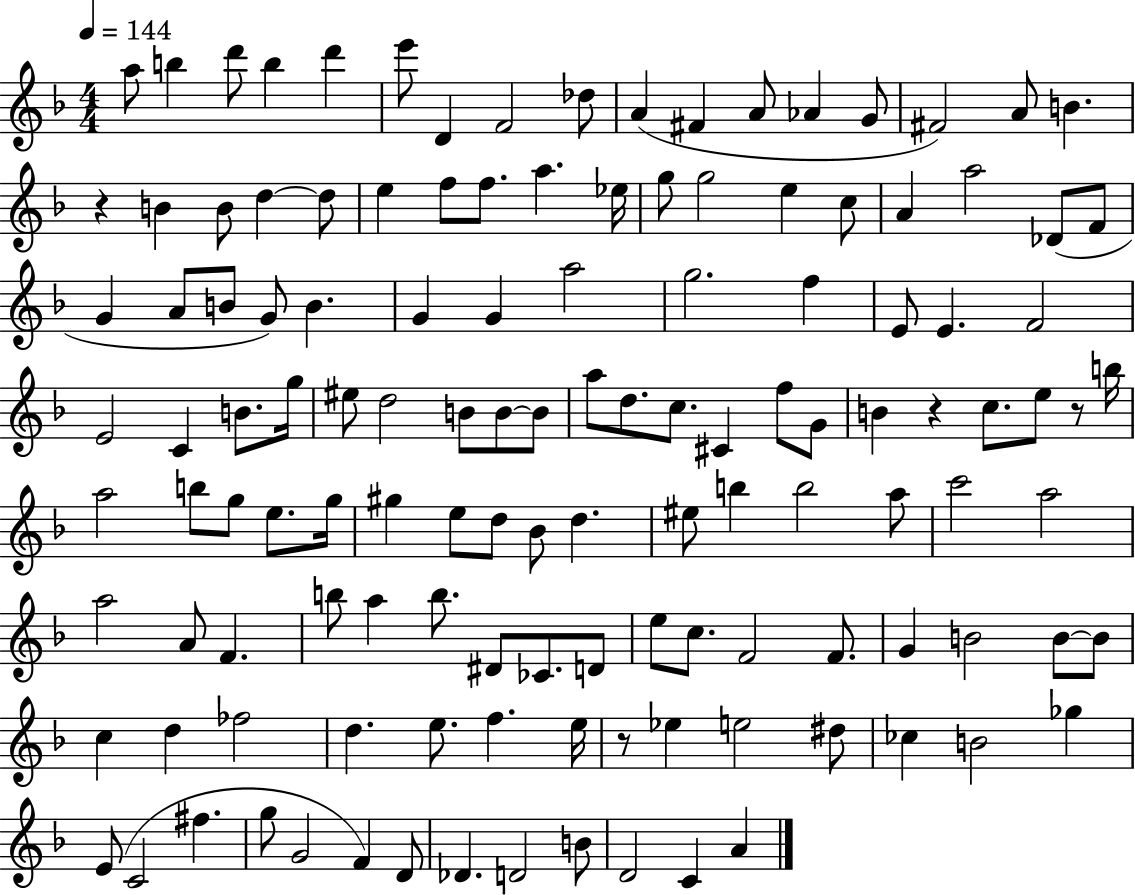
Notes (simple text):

A5/e B5/q D6/e B5/q D6/q E6/e D4/q F4/h Db5/e A4/q F#4/q A4/e Ab4/q G4/e F#4/h A4/e B4/q. R/q B4/q B4/e D5/q D5/e E5/q F5/e F5/e. A5/q. Eb5/s G5/e G5/h E5/q C5/e A4/q A5/h Db4/e F4/e G4/q A4/e B4/e G4/e B4/q. G4/q G4/q A5/h G5/h. F5/q E4/e E4/q. F4/h E4/h C4/q B4/e. G5/s E#5/e D5/h B4/e B4/e B4/e A5/e D5/e. C5/e. C#4/q F5/e G4/e B4/q R/q C5/e. E5/e R/e B5/s A5/h B5/e G5/e E5/e. G5/s G#5/q E5/e D5/e Bb4/e D5/q. E#5/e B5/q B5/h A5/e C6/h A5/h A5/h A4/e F4/q. B5/e A5/q B5/e. D#4/e Cb4/e. D4/e E5/e C5/e. F4/h F4/e. G4/q B4/h B4/e B4/e C5/q D5/q Fb5/h D5/q. E5/e. F5/q. E5/s R/e Eb5/q E5/h D#5/e Cb5/q B4/h Gb5/q E4/e C4/h F#5/q. G5/e G4/h F4/q D4/e Db4/q. D4/h B4/e D4/h C4/q A4/q